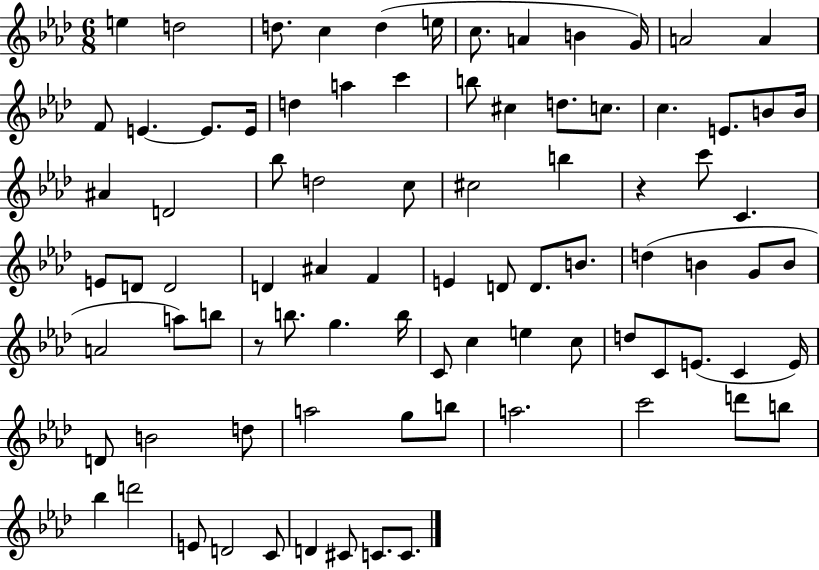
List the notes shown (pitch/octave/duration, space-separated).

E5/q D5/h D5/e. C5/q D5/q E5/s C5/e. A4/q B4/q G4/s A4/h A4/q F4/e E4/q. E4/e. E4/s D5/q A5/q C6/q B5/e C#5/q D5/e. C5/e. C5/q. E4/e. B4/e B4/s A#4/q D4/h Bb5/e D5/h C5/e C#5/h B5/q R/q C6/e C4/q. E4/e D4/e D4/h D4/q A#4/q F4/q E4/q D4/e D4/e. B4/e. D5/q B4/q G4/e B4/e A4/h A5/e B5/e R/e B5/e. G5/q. B5/s C4/e C5/q E5/q C5/e D5/e C4/e E4/e. C4/q E4/s D4/e B4/h D5/e A5/h G5/e B5/e A5/h. C6/h D6/e B5/e Bb5/q D6/h E4/e D4/h C4/e D4/q C#4/e C4/e. C4/e.